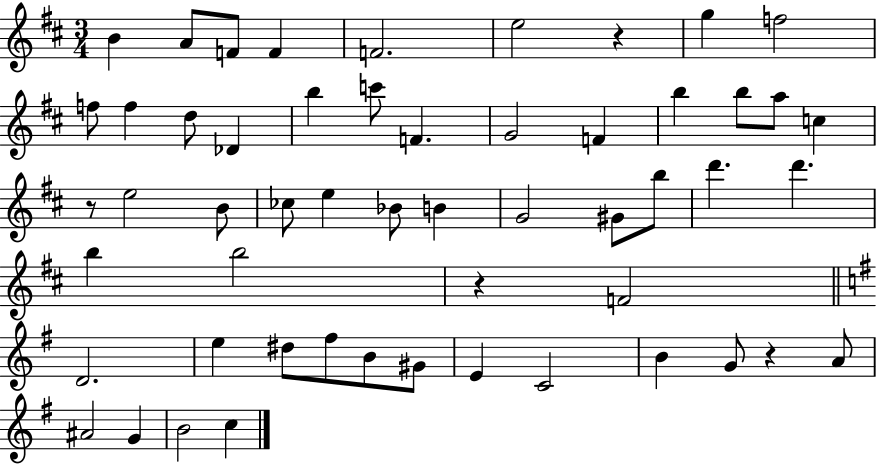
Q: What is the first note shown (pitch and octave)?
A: B4